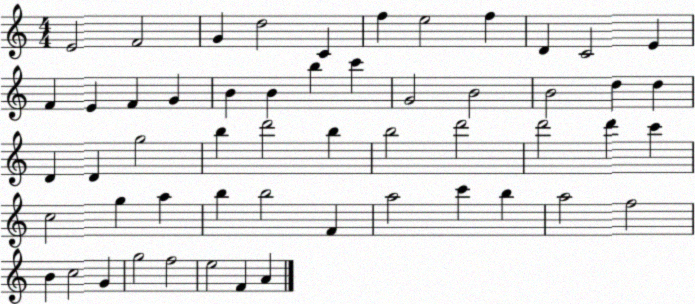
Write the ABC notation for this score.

X:1
T:
M:4/4
L:1/8
K:C
E4 F4 | G2 d4 C2 | f2 e4 f2 | D2 C4 E2 |
F2 E2 F2 G2 | B2 B2 b2 c'2 | G4 B4 | B4 d2 d2 |
D2 D2 g4 | b2 d'4 b2 | b4 d'4 | d'4 d'2 c'2 |
c4 g2 a2 | b2 b4 F2 | a4 c'2 b2 | a4 f4 |
B2 c4 G2 | g4 f4 | e4 F2 A2 |]